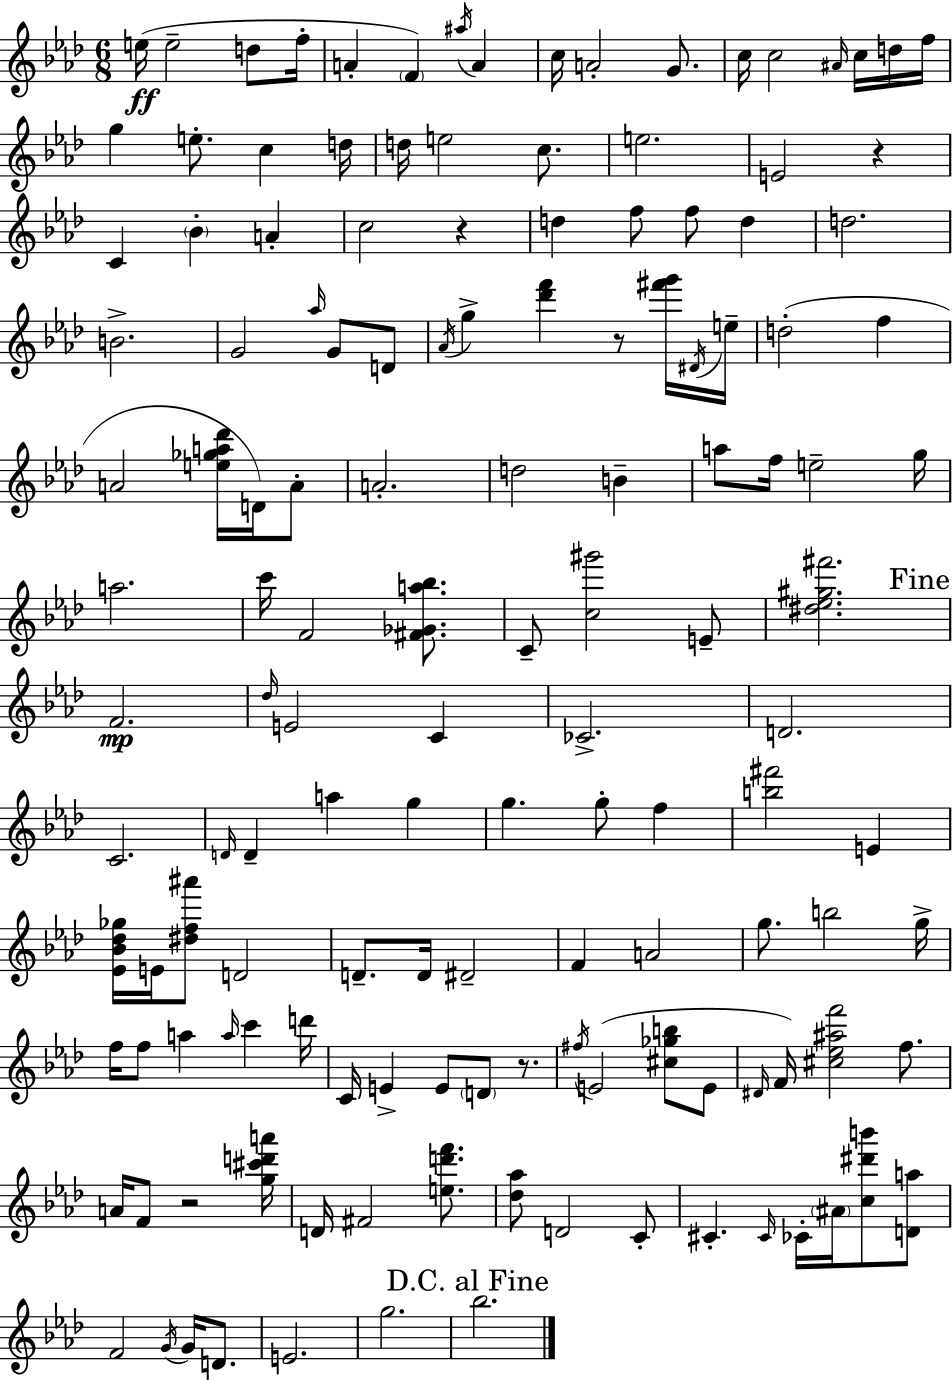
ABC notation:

X:1
T:
M:6/8
L:1/8
K:Ab
(!ff!=e/2 !tenuto!=e4 =d .f/2 | .=A2 F2) {/^a/2} =A2 | c/2 .=A4 G3/2 | c/2 c4 {^A/2} c/2 =d/2 f/2 |
g2 .=e3/2 c2 =d/2 | =d/2 =e4 c3/2 | =e6 | =E4 z2 |
C2 .B2 .=A2 | c4 z2 | =d2 f f =d2 | =d6 |
!accent!=B6 | G4 {a/2} G =D | {/A/2} !accent!g2 [d'f']2 z [^f'g']/2 {/^D/2} !tenuto!=e/2 | (.=d4 f2 |
=A4 [=e_g=ad']/2 =D/2) .=A | .=A6 | =d4 !tenuto!=B2 | =a f/2 !tenuto!=e4 g/2 |
=a6 | c'/2 F4 [^F_G=ab]3/2 | !tenuto!C [c^g']4 !tenuto!=E | [^de^g^f']6 "^Fine"|
!mp!F6 | {d/2} =E4 C2 | !accent!_C6 | =D6 |
C6 | {=D/2} !tenuto!=D2 =a2 g2 | g3 .g f2 | [=b^f']4 =E2 |
[EBd_g]/2 =E/2 [^df^a'] =D4 | !tenuto!=D3/2 =D/2 !tenuto!^D4 | F2 =A4 | g3/2 =b4 !accent!g/2 |
f/2 f =a2 {=a/2} c'2 =d'/2 | C/2 !accent!=E2 =E =D z3/2 | {/^f/2} (=E4 [^c_g=b] =E | {^D/2} F/2) [^ce^af']4 f3/2 |
=A/2 F z4 [g^c'=d'=a']/2 | =D/2 ^F4 [=e=d'=f']3/2 | [da] =D4 .C | .^C3 {^C/2} ._C/2 ^A/2 [=c^d'=b'] [=D=a] |
F4 {/G/2} G/2 =D3/2 | =E6 | g6 | b6 "^D.C. al Fine"|]